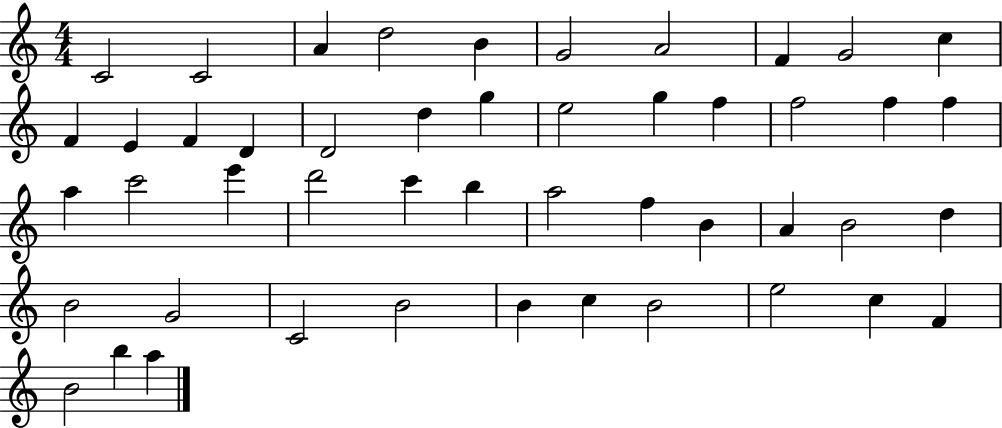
X:1
T:
M:4/4
L:1/8
K:C
C4 C4 | A2 d4 B2 | G4 A4 | F2 G4 c2 |
F2 E2 F2 D2 | D4 d2 g2 | e4 g2 f2 | f4 f2 f2 |
a2 c'4 e'2 | d'4 c'2 b2 | a4 f2 B2 | A2 B4 d2 |
B4 G4 | C4 B4 | B2 c2 B4 | e4 c2 F2 |
B4 b2 a2 |]